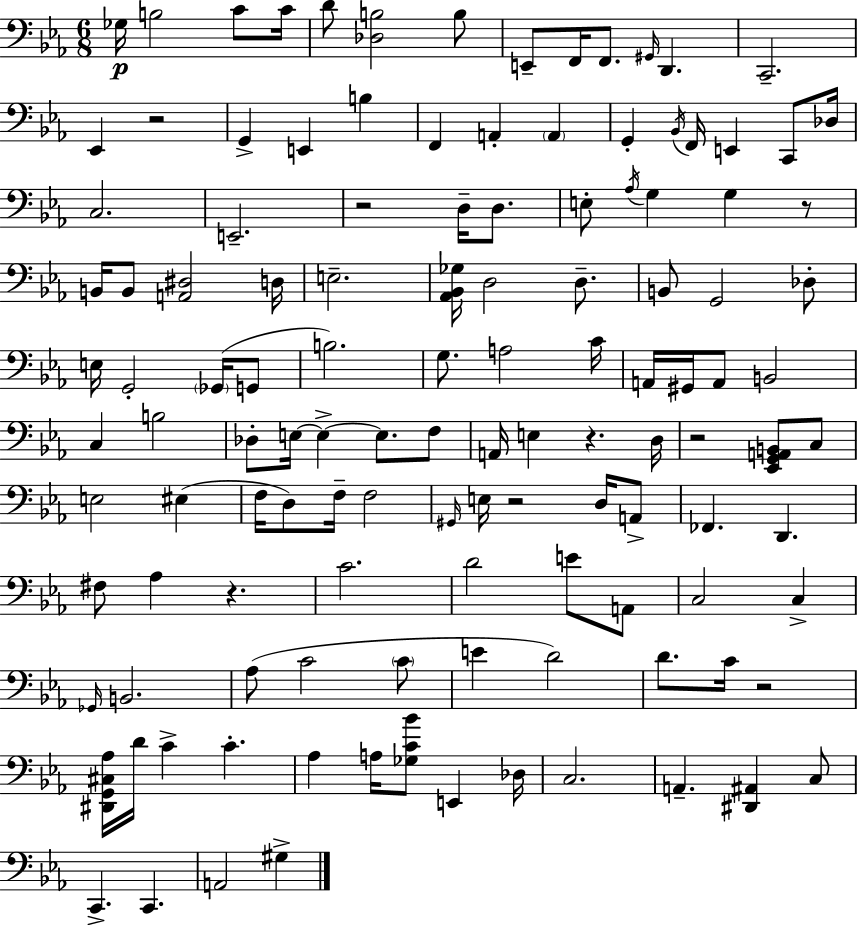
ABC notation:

X:1
T:
M:6/8
L:1/8
K:Eb clef=bass
!p!_G,/2 =B,4 C C/2 | D [_D,=B,]4 =B, | !tenuto!=E,, F,,/2 F,,3/2 {^G,,/2} D,,3 | !tenuto!C,,6 |
E,,2 z4 | !accent!G,,2 =E,,2 =B,2 | F,,2 .=A,,2 =A,,2 | .G,,2 {/B,,/2} F,,/2 =E,,2 C,, _D,/2 |
C,6 | !tenuto!=E,,6 | z4 !tenuto!D,/2 D,3/2 | .=E, {/A,/2} G,2 G,2 z |
=B,,/2 =B,, [=A,,^D,]4 =D,/2 | !tenuto!=E,6 | [A,,B,,_G,]/2 D,4 !tenuto!D,3/2 | =B,, G,,4 ._D, |
=E,/2 .G,,4 (_G,,/2 =G,, | =B,6) | G,3/2 =A,4 C/2 | =A,,/2 ^G,,/2 =A,, =B,,4 |
C,2 =B,4 | ._D, =E,/2- !accent!=E,2- =E,3/2 F, | =A,,/2 =E,2 z3 D,/2 | z4 [E,,G,,=A,,=B,,] C, |
=E,4 (^E,2 | F,/2 D,) !tenuto!F,/2 F,4 | {^G,,/2} =E,/2 z4 D,/2 !accent!=A,, | _F,,3 D,,3 |
^F, A,2 z3 | C6 | D4 =E =A,, | C,4 !accent!C,2 |
{_G,,/2} =B,,6 | (A, C4 C | =E2 D4) | D3/2 C/2 z4 |
[^D,,G,,^C,A,]/2 =D/2 !accent!=C2 .=C3 | A,2 =A,/2 [_G,CB] =E,,2 _D,/2 | C,6 | !tenuto!=A,,3 [^D,,^A,,]2 C, |
!accent!C,,3 C,,3 | =A,,4 !accent!^G,2 |]